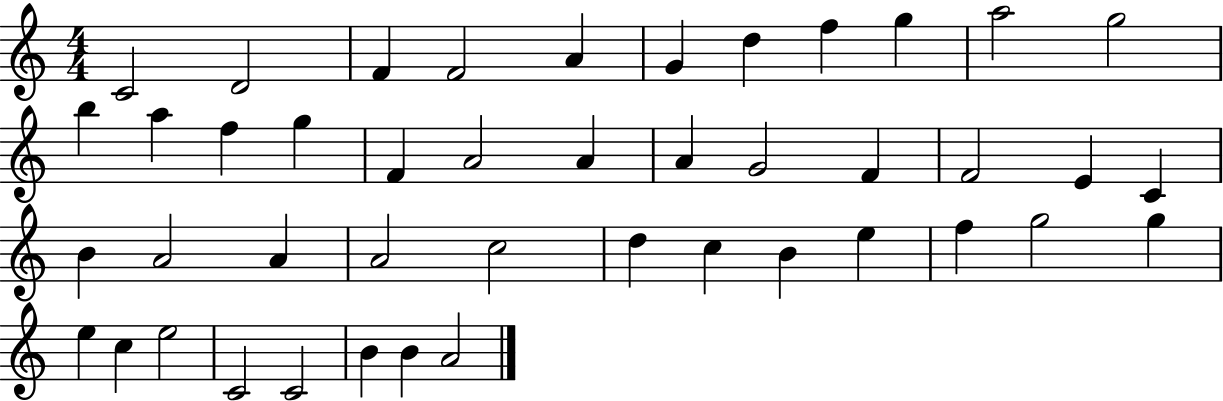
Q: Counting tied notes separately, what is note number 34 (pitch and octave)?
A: F5